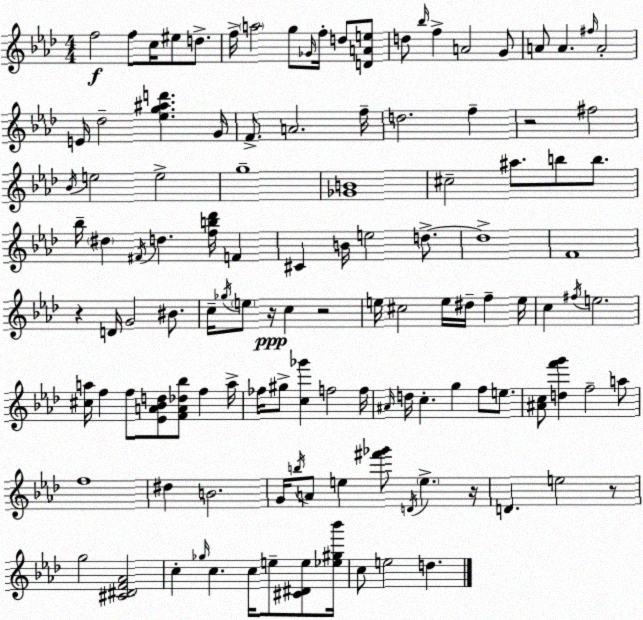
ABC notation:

X:1
T:
M:4/4
L:1/8
K:Ab
!f!f4 f c/2 ^e !accent!=d3/2 | !accent!f/2 =a4 g {_G/2} .f/2 =d [=D=A=e] | =d {b/2} !accent!f2 =A4 G | =A =A3 {^f/2} .=A4 |
=E/2 !tenuto!d4 [_eg^a=d']3 G/2 | !accent!F3/2 =A6 !tenuto!f/2 | =d6 !tenuto!f2 | z4 ^f4 |
{/B/2} =e4 !accent!=e4 | !tenuto!g8 | [_G=B]8 | !tenuto!^c4 ^a3/2 =b =b3/2 |
!tenuto!b/2 ^d2 {/^F/2} =d3 [=f=b_d']/2 =F2 | ^C2 =B/2 =e4 !accent!=d3/2- | !accent!=d8 | F8 |
z2 =D/2 G4 ^B3/2 | !tenuto!c/2 {/_g/2} =e !ppp!z/2 c2 z4 | =e/2 ^c4 =e/2 !tenuto!^d/2 !tenuto!f2 =e/2 | c2 {/^f/2} =e6 |
[^c=a]/2 f2 f [E=AB=d] [F=A_db] f2 !accent!=a/2 | _f/2 !accent!^g [c_g']2 =f4 =f/2 | {^A/2} =d/2 .c3 g2 f =e3/2 | [^Ac] [=df'g']2 !tenuto!f4 =a |
f8 | ^d2 =B6 | G/2 {/=b/2} =A =e2 [^f'_g'] {/=D/2} !accent!=e3 z/2 | =D3 =e4 z |
g4 [^C^DFA]4 | .c2 {_g/2} c3 c/2 !tenuto!=e [^C^D=e] [_e^gb']/2 | c =e4 =d3 |]